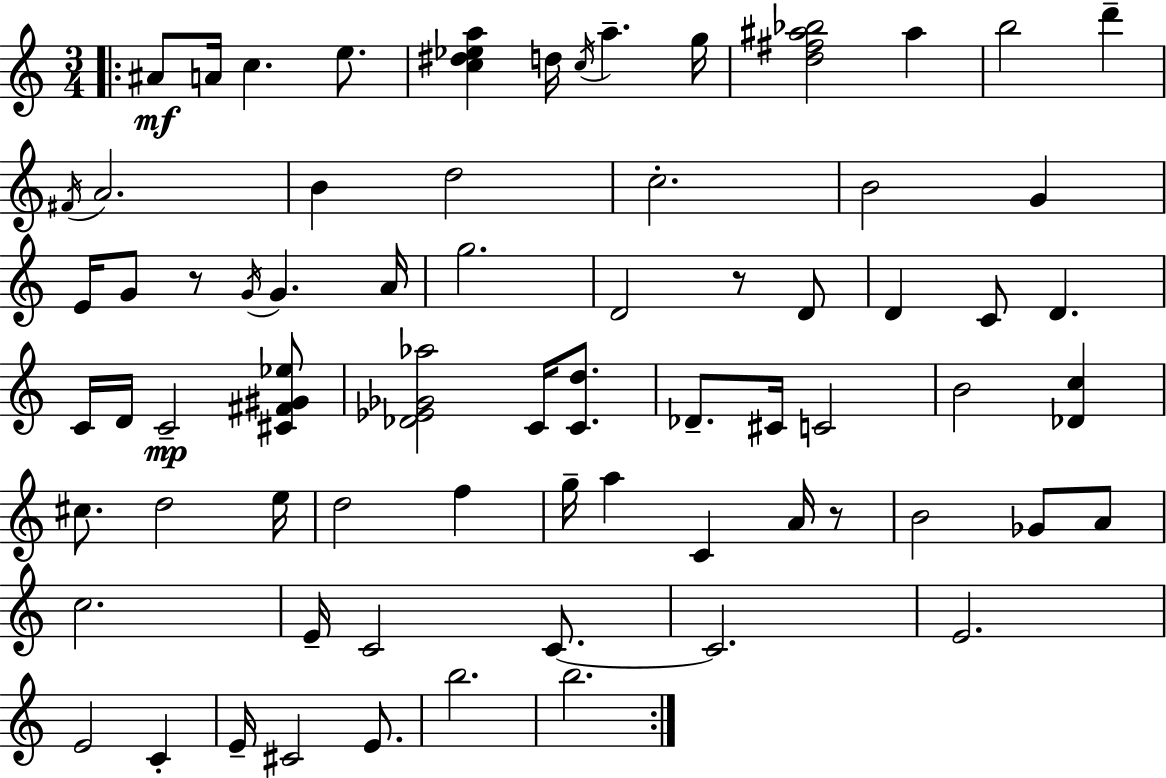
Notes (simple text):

A#4/e A4/s C5/q. E5/e. [C5,D#5,Eb5,A5]/q D5/s {C5/s} A5/q. G5/s [D5,F#5,A#5,Bb5]/h A#5/q B5/h D6/q {F#4/s} A4/h. B4/q D5/h C5/h. B4/h G4/q E4/s G4/e R/e {G4/s} G4/q. A4/s G5/h. D4/h R/e D4/e D4/q C4/e D4/q. C4/s D4/s C4/h [C#4,F#4,G#4,Eb5]/e [Db4,Eb4,Gb4,Ab5]/h C4/s [C4,D5]/e. Db4/e. C#4/s C4/h B4/h [Db4,C5]/q C#5/e. D5/h E5/s D5/h F5/q G5/s A5/q C4/q A4/s R/e B4/h Gb4/e A4/e C5/h. E4/s C4/h C4/e. C4/h. E4/h. E4/h C4/q E4/s C#4/h E4/e. B5/h. B5/h.